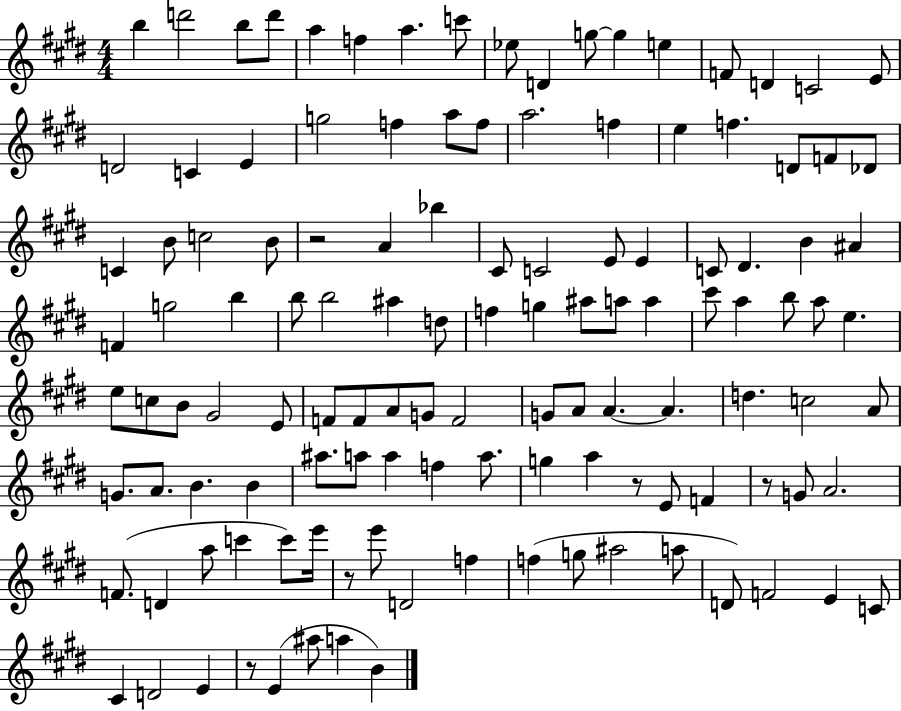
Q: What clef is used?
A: treble